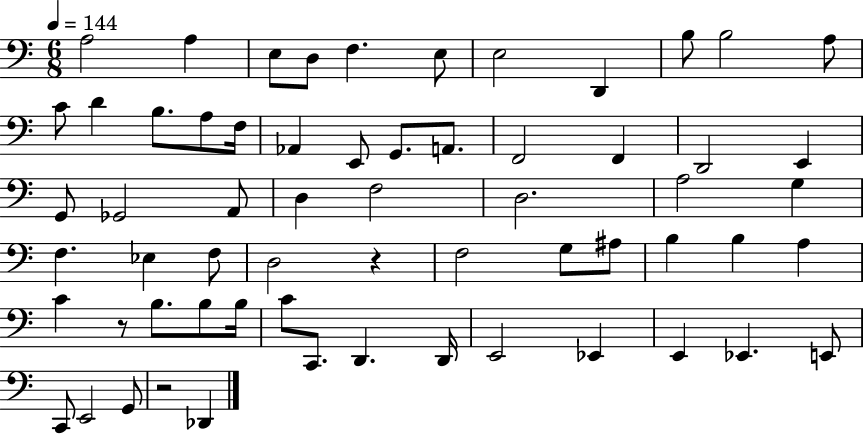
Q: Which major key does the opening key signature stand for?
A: C major